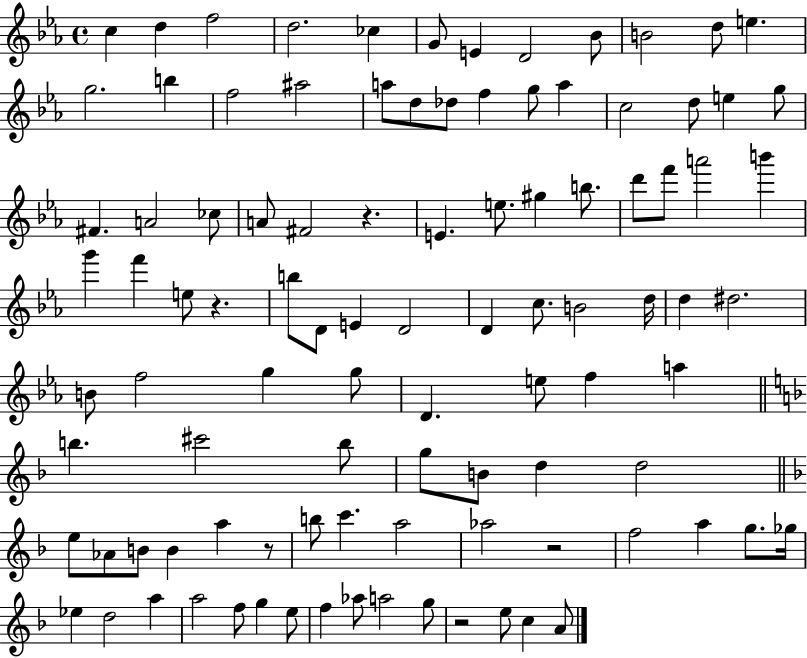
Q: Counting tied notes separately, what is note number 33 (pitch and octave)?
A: E5